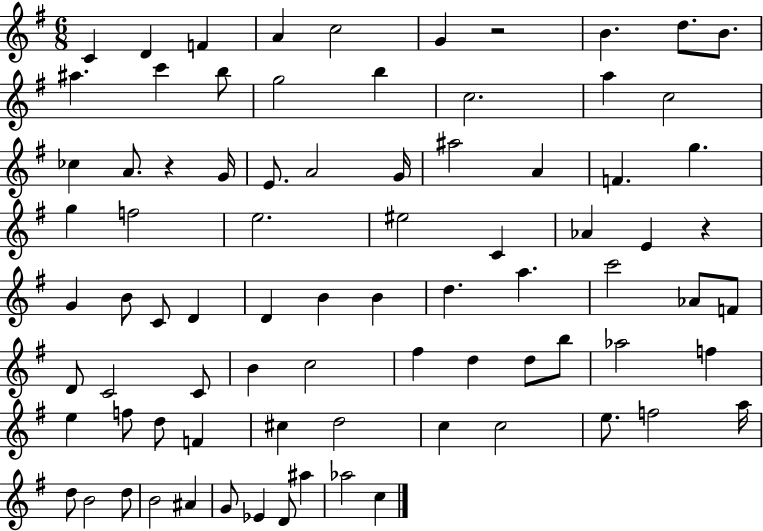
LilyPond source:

{
  \clef treble
  \numericTimeSignature
  \time 6/8
  \key g \major
  c'4 d'4 f'4 | a'4 c''2 | g'4 r2 | b'4. d''8. b'8. | \break ais''4. c'''4 b''8 | g''2 b''4 | c''2. | a''4 c''2 | \break ces''4 a'8. r4 g'16 | e'8. a'2 g'16 | ais''2 a'4 | f'4. g''4. | \break g''4 f''2 | e''2. | eis''2 c'4 | aes'4 e'4 r4 | \break g'4 b'8 c'8 d'4 | d'4 b'4 b'4 | d''4. a''4. | c'''2 aes'8 f'8 | \break d'8 c'2 c'8 | b'4 c''2 | fis''4 d''4 d''8 b''8 | aes''2 f''4 | \break e''4 f''8 d''8 f'4 | cis''4 d''2 | c''4 c''2 | e''8. f''2 a''16 | \break d''8 b'2 d''8 | b'2 ais'4 | g'8 ees'4 d'8 ais''4 | aes''2 c''4 | \break \bar "|."
}